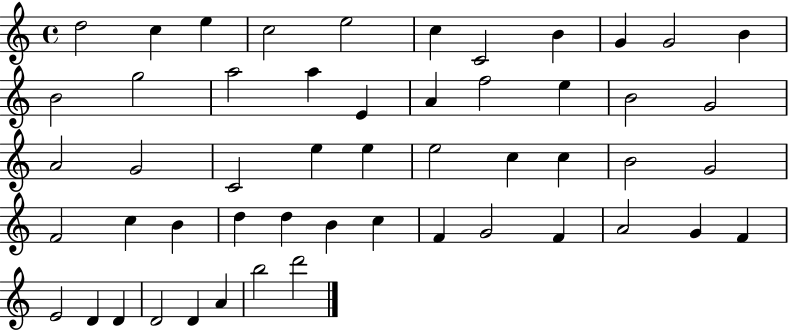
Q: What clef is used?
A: treble